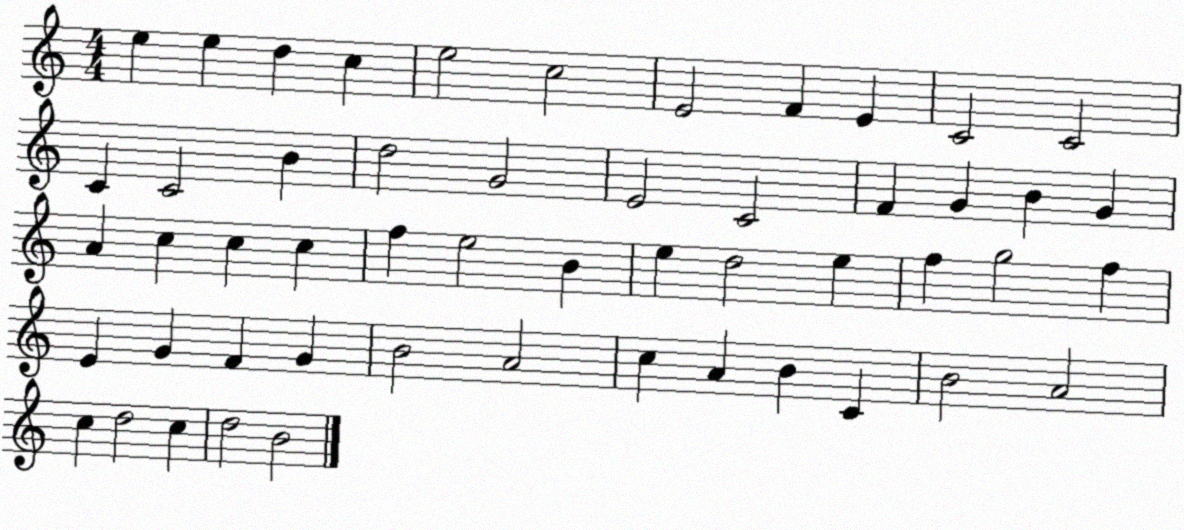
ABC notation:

X:1
T:
M:4/4
L:1/8
K:C
e2 e2 d2 c2 | e4 c4 | E4 F2 E2 | C4 C4 |
C2 C4 B2 | d4 G4 | E4 C4 | F2 G2 B2 G2 |
A2 c2 c2 c2 | f2 e4 B2 | e2 d4 e2 | f2 g4 f2 |
E2 G2 F2 G2 | B4 A4 | c2 A2 B2 C2 | B4 A4 |
c2 d4 c2 | d4 B4 |]